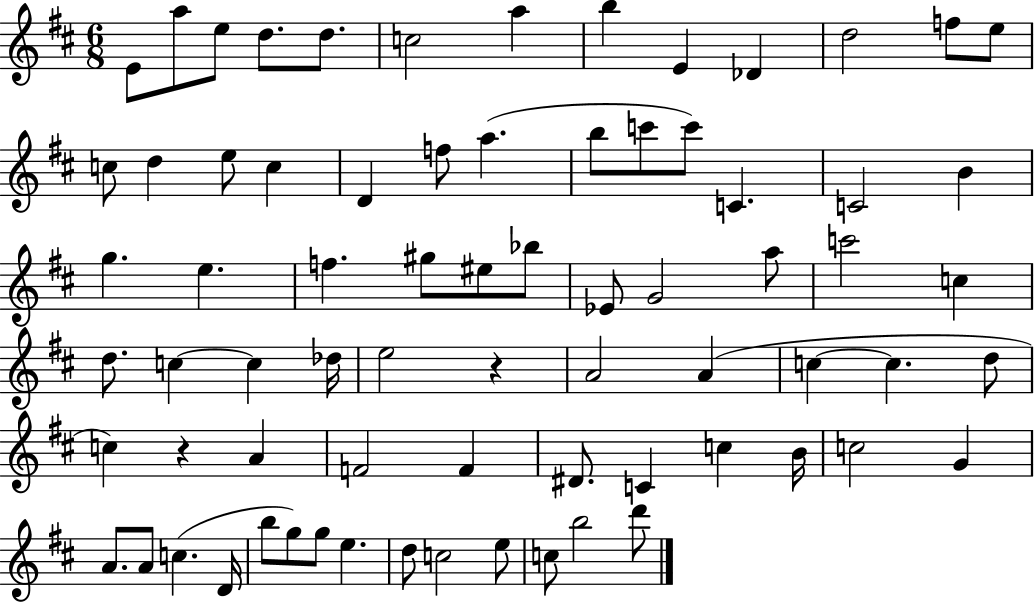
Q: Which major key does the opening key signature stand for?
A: D major